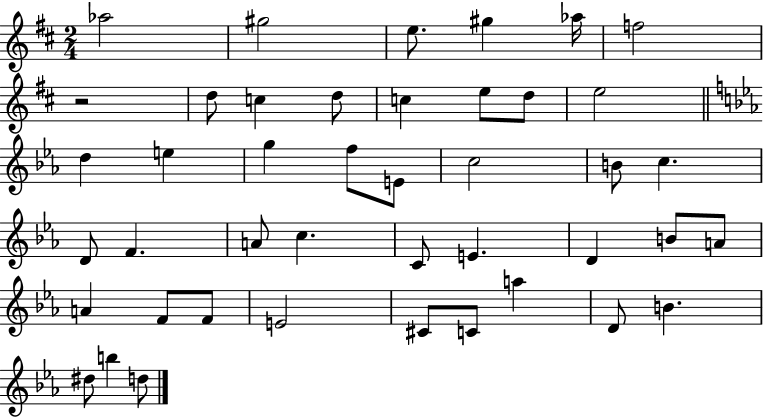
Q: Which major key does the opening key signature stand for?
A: D major